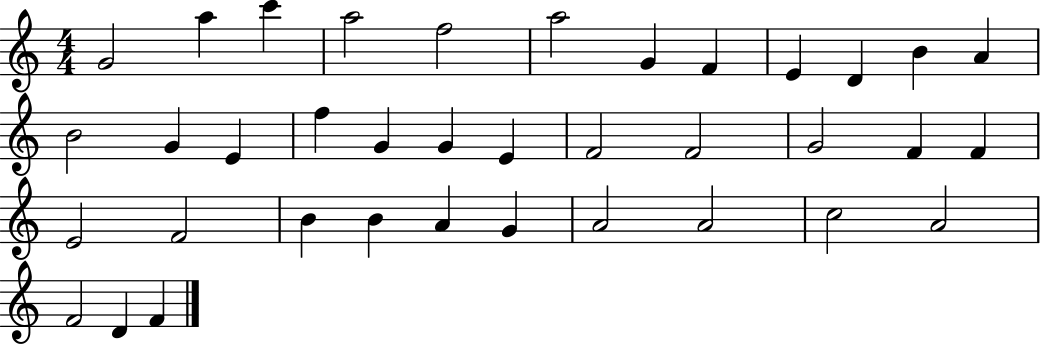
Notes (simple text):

G4/h A5/q C6/q A5/h F5/h A5/h G4/q F4/q E4/q D4/q B4/q A4/q B4/h G4/q E4/q F5/q G4/q G4/q E4/q F4/h F4/h G4/h F4/q F4/q E4/h F4/h B4/q B4/q A4/q G4/q A4/h A4/h C5/h A4/h F4/h D4/q F4/q